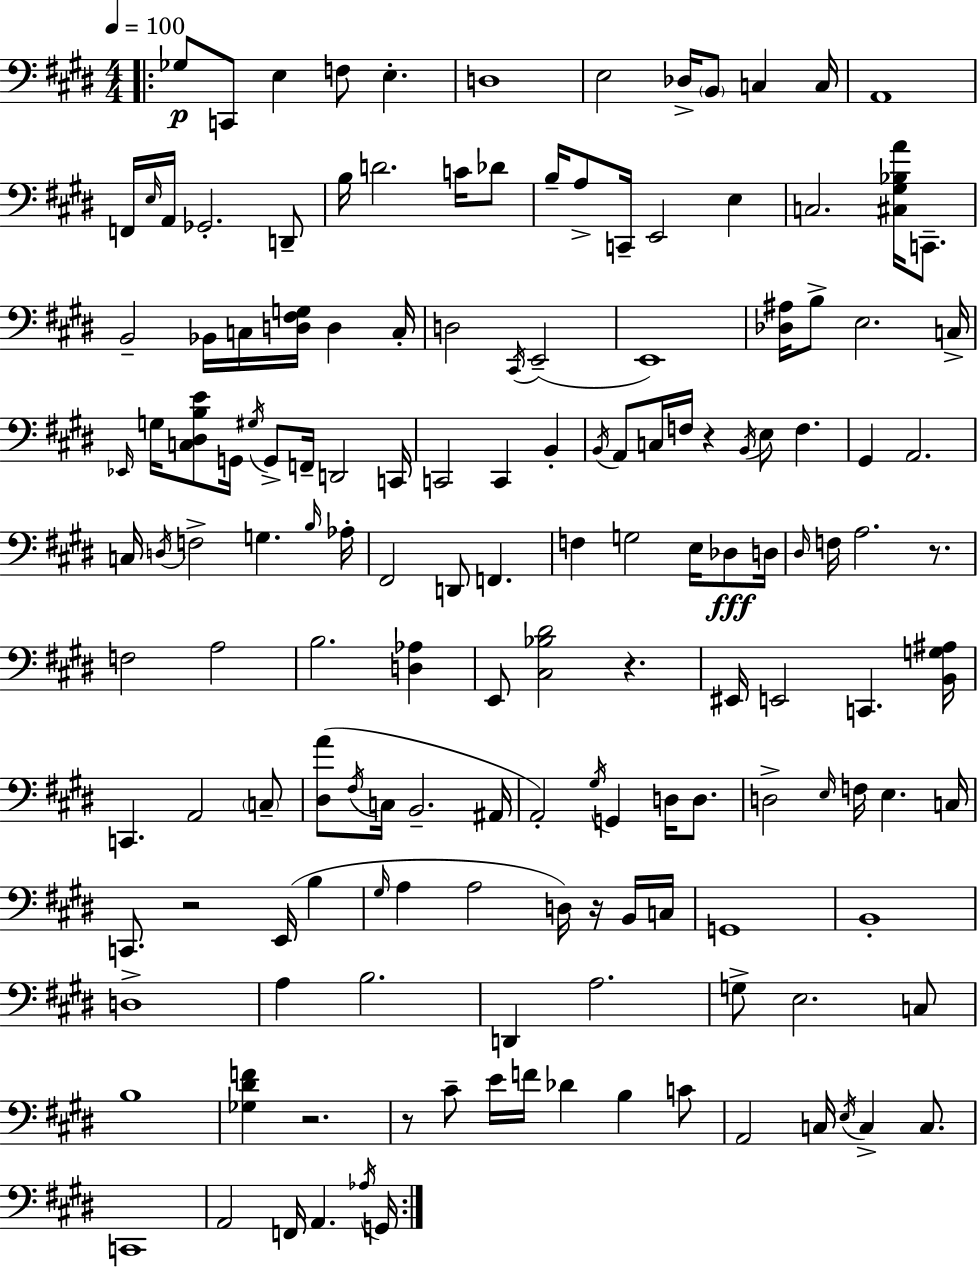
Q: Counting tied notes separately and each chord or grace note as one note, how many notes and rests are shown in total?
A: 154